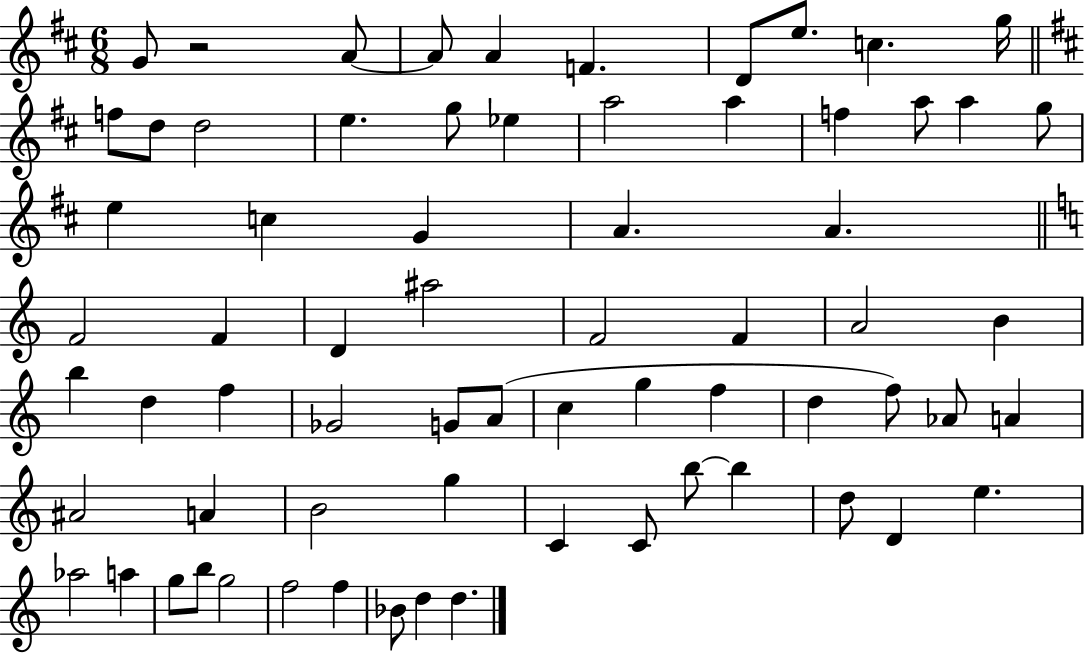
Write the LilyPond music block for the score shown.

{
  \clef treble
  \numericTimeSignature
  \time 6/8
  \key d \major
  g'8 r2 a'8~ | a'8 a'4 f'4. | d'8 e''8. c''4. g''16 | \bar "||" \break \key d \major f''8 d''8 d''2 | e''4. g''8 ees''4 | a''2 a''4 | f''4 a''8 a''4 g''8 | \break e''4 c''4 g'4 | a'4. a'4. | \bar "||" \break \key a \minor f'2 f'4 | d'4 ais''2 | f'2 f'4 | a'2 b'4 | \break b''4 d''4 f''4 | ges'2 g'8 a'8( | c''4 g''4 f''4 | d''4 f''8) aes'8 a'4 | \break ais'2 a'4 | b'2 g''4 | c'4 c'8 b''8~ b''4 | d''8 d'4 e''4. | \break aes''2 a''4 | g''8 b''8 g''2 | f''2 f''4 | bes'8 d''4 d''4. | \break \bar "|."
}